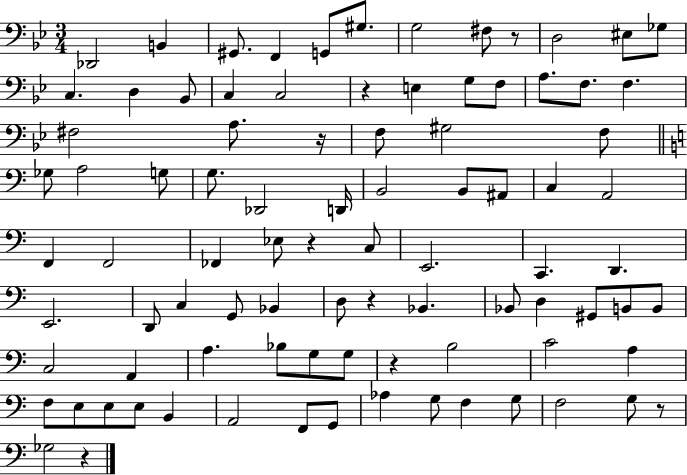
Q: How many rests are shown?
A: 8